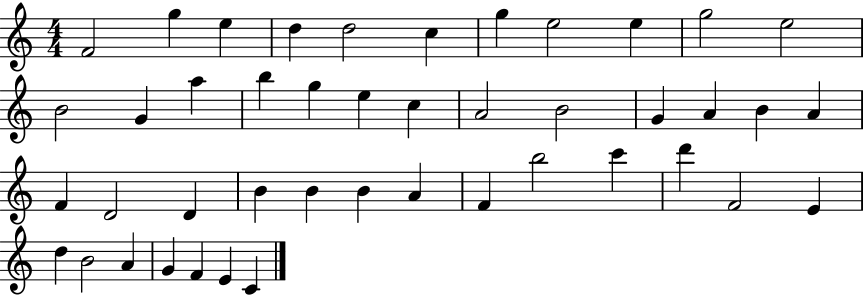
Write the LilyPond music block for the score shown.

{
  \clef treble
  \numericTimeSignature
  \time 4/4
  \key c \major
  f'2 g''4 e''4 | d''4 d''2 c''4 | g''4 e''2 e''4 | g''2 e''2 | \break b'2 g'4 a''4 | b''4 g''4 e''4 c''4 | a'2 b'2 | g'4 a'4 b'4 a'4 | \break f'4 d'2 d'4 | b'4 b'4 b'4 a'4 | f'4 b''2 c'''4 | d'''4 f'2 e'4 | \break d''4 b'2 a'4 | g'4 f'4 e'4 c'4 | \bar "|."
}